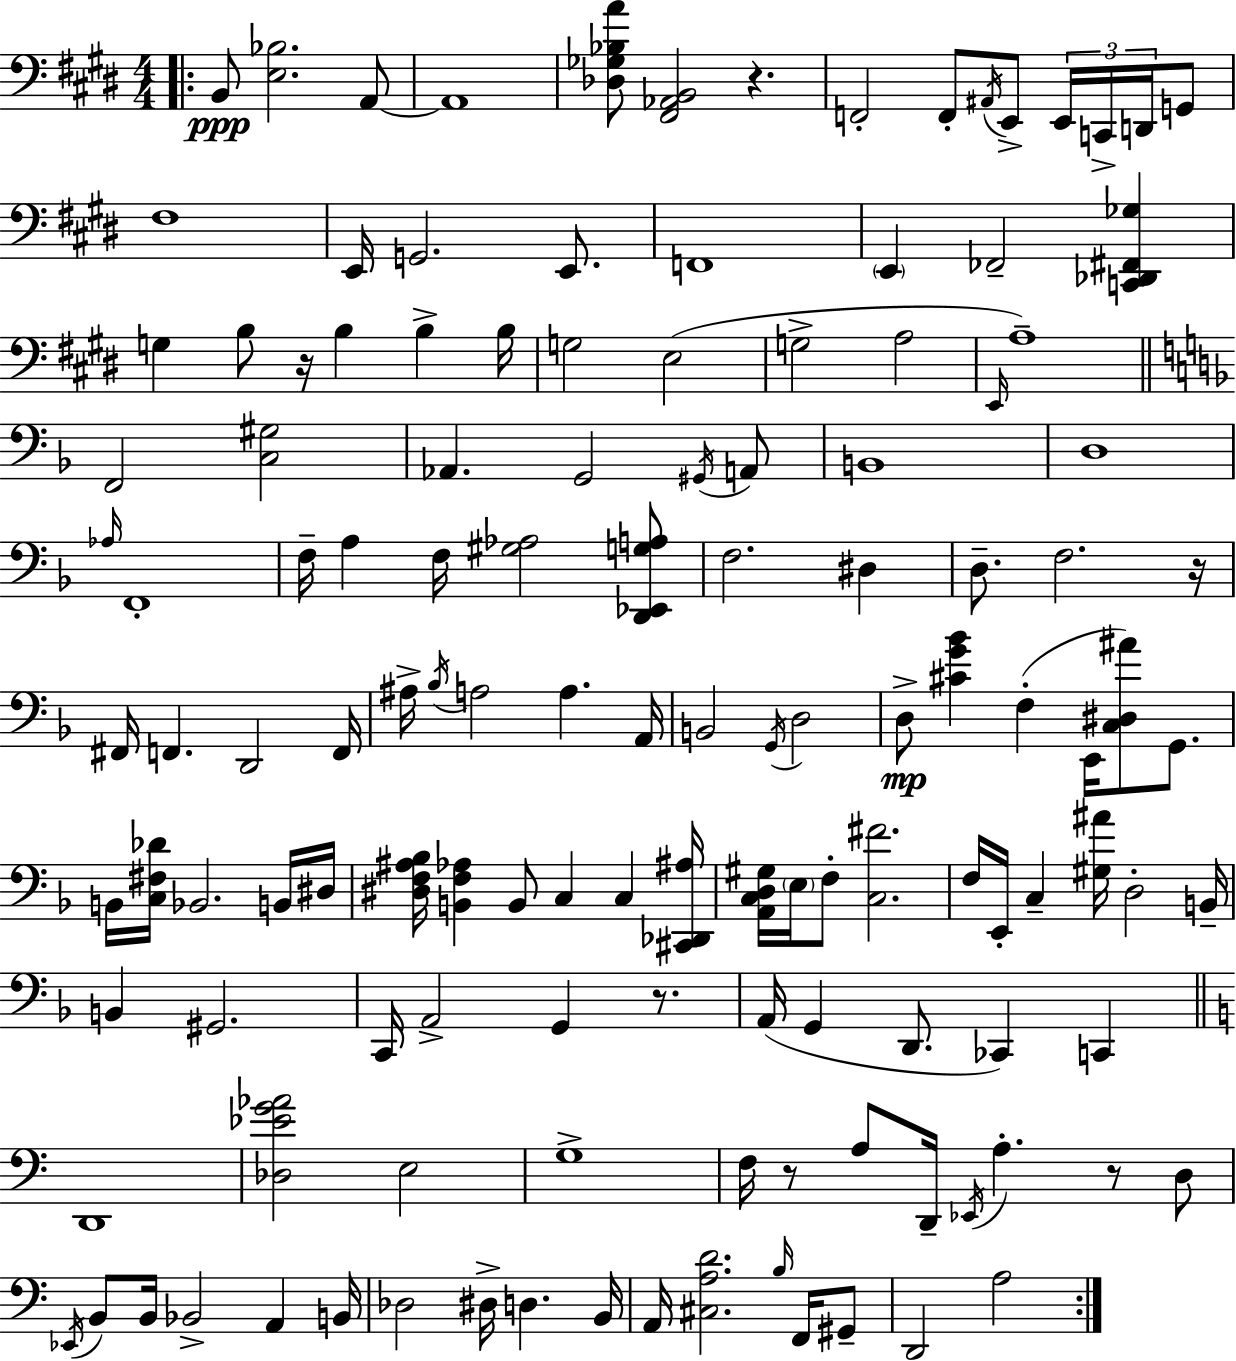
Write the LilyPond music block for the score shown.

{
  \clef bass
  \numericTimeSignature
  \time 4/4
  \key e \major
  \repeat volta 2 { \bar ".|:" b,8\ppp <e bes>2. a,8~ | a,1 | <des ges bes a'>8 <fis, aes, b,>2 r4. | f,2-. f,8-. \acciaccatura { ais,16 } e,8-> \tuplet 3/2 { e,16 c,16-> d,16 } g,8 | \break fis1 | e,16 g,2. e,8. | f,1 | \parenthesize e,4 fes,2-- <c, des, fis, ges>4 | \break g4 b8 r16 b4 b4-> b16 | g2 e2( | g2-> a2 | \grace { e,16 } a1--) | \break \bar "||" \break \key f \major f,2 <c gis>2 | aes,4. g,2 \acciaccatura { gis,16 } a,8 | b,1 | d1 | \break \grace { aes16 } f,1-. | f16-- a4 f16 <gis aes>2 <d, ees, g a>8 | f2. dis4 | d8.-- f2. r16 | \break fis,16 f,4. d,2 f,16 | ais16-> \acciaccatura { bes16 } a2 a4. a,16 | b,2 \acciaccatura { g,16 } d2 | d8->\mp <cis' g' bes'>4 f4-.( e,16 <c dis ais'>8) g,8. | \break b,16 <c fis des'>16 bes,2. b,16 dis16 | <dis f ais bes>16 <b, f aes>4 b,8 c4 c4 <cis, des, ais>16 | <a, c d gis>16 \parenthesize e16 f8-. <c fis'>2. | f16 e,16-. c4-- <gis ais'>16 d2-. b,16-- | \break b,4 gis,2. | c,16 a,2-> g,4 r8. | a,16( g,4 d,8. ces,4) c,4 | \bar "||" \break \key a \minor d,1 | <des ees' g' aes'>2 e2 | g1-> | f16 r8 a8 d,16-- \acciaccatura { ees,16 } a4.-. r8 d8 | \break \acciaccatura { ees,16 } b,8 b,16 bes,2-> a,4 b,16 | des2 dis16-> d4. b,16 | a,16 <cis a d'>2. \grace { b16 } f,16 gis,8-- | d,2 a2 | \break }
}